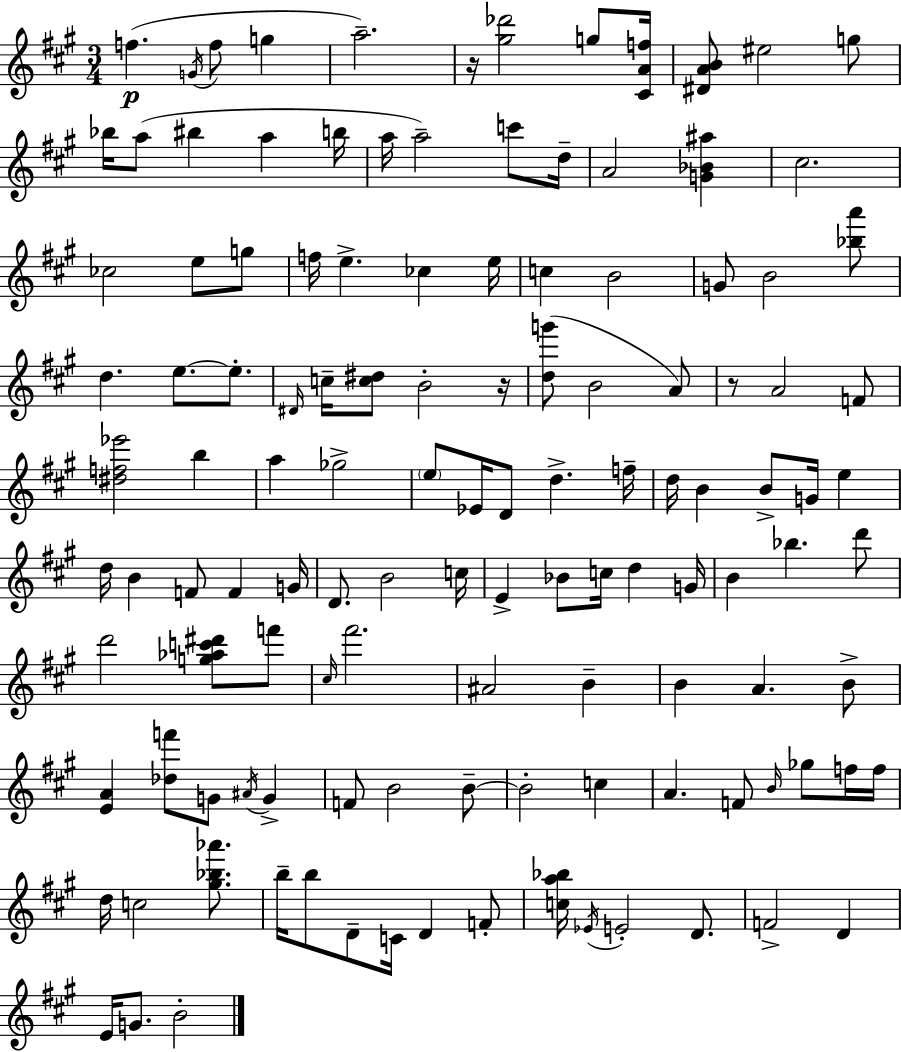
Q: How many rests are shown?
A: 3